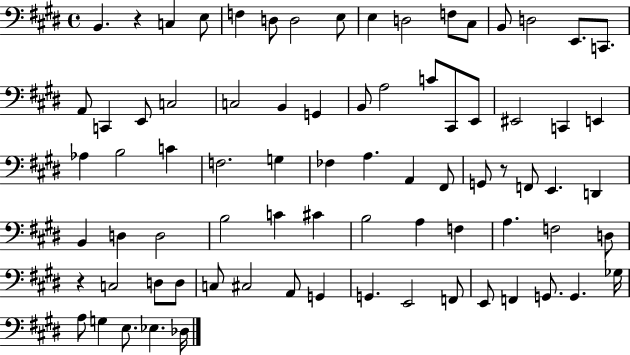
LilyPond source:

{
  \clef bass
  \time 4/4
  \defaultTimeSignature
  \key e \major
  b,4. r4 c4 e8 | f4 d8 d2 e8 | e4 d2 f8 cis8 | b,8 d2 e,8. c,8. | \break a,8 c,4 e,8 c2 | c2 b,4 g,4 | b,8 a2 c'8 cis,8 e,8 | eis,2 c,4 e,4 | \break aes4 b2 c'4 | f2. g4 | fes4 a4. a,4 fis,8 | g,8 r8 f,8 e,4. d,4 | \break b,4 d4 d2 | b2 c'4 cis'4 | b2 a4 f4 | a4. f2 d8 | \break r4 c2 d8 d8 | c8 cis2 a,8 g,4 | g,4. e,2 f,8 | e,8 f,4 g,8. g,4. ges16 | \break a8 g4 e8. ees4. des16 | \bar "|."
}